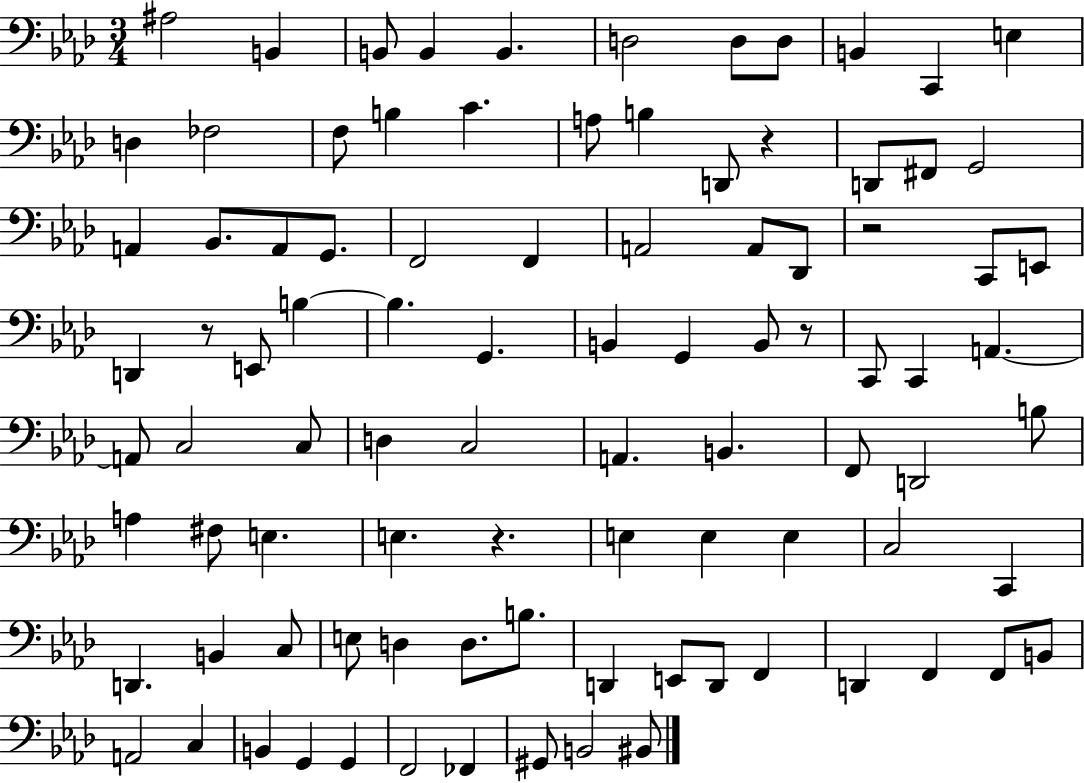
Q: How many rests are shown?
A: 5